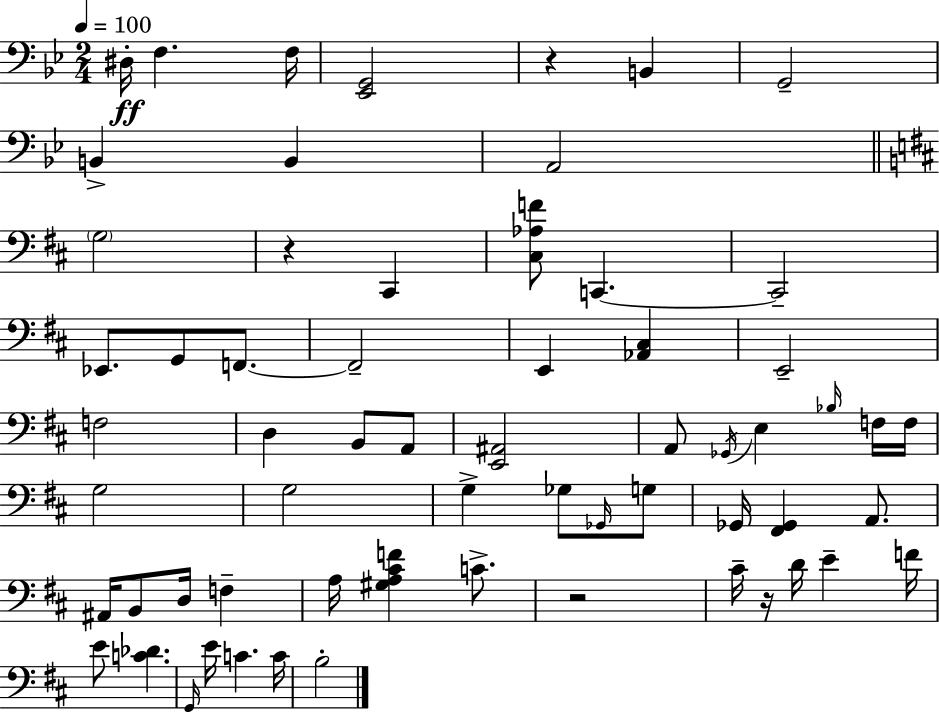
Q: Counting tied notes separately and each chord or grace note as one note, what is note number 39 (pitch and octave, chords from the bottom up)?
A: Gb2